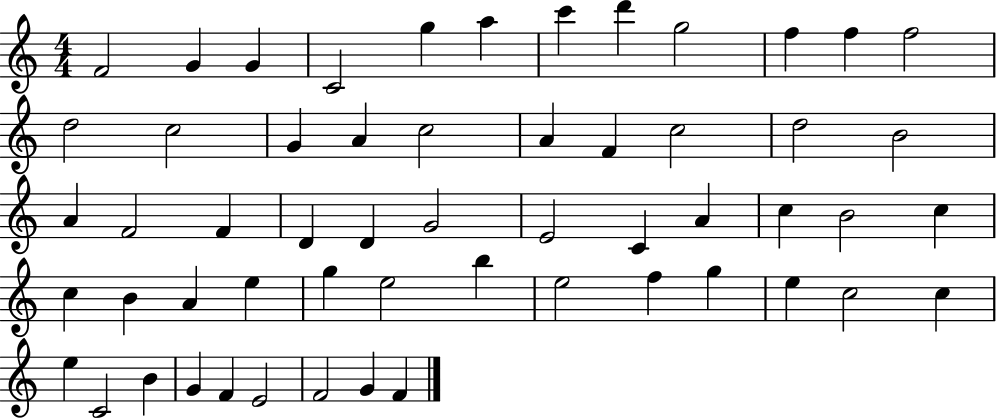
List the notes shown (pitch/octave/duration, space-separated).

F4/h G4/q G4/q C4/h G5/q A5/q C6/q D6/q G5/h F5/q F5/q F5/h D5/h C5/h G4/q A4/q C5/h A4/q F4/q C5/h D5/h B4/h A4/q F4/h F4/q D4/q D4/q G4/h E4/h C4/q A4/q C5/q B4/h C5/q C5/q B4/q A4/q E5/q G5/q E5/h B5/q E5/h F5/q G5/q E5/q C5/h C5/q E5/q C4/h B4/q G4/q F4/q E4/h F4/h G4/q F4/q